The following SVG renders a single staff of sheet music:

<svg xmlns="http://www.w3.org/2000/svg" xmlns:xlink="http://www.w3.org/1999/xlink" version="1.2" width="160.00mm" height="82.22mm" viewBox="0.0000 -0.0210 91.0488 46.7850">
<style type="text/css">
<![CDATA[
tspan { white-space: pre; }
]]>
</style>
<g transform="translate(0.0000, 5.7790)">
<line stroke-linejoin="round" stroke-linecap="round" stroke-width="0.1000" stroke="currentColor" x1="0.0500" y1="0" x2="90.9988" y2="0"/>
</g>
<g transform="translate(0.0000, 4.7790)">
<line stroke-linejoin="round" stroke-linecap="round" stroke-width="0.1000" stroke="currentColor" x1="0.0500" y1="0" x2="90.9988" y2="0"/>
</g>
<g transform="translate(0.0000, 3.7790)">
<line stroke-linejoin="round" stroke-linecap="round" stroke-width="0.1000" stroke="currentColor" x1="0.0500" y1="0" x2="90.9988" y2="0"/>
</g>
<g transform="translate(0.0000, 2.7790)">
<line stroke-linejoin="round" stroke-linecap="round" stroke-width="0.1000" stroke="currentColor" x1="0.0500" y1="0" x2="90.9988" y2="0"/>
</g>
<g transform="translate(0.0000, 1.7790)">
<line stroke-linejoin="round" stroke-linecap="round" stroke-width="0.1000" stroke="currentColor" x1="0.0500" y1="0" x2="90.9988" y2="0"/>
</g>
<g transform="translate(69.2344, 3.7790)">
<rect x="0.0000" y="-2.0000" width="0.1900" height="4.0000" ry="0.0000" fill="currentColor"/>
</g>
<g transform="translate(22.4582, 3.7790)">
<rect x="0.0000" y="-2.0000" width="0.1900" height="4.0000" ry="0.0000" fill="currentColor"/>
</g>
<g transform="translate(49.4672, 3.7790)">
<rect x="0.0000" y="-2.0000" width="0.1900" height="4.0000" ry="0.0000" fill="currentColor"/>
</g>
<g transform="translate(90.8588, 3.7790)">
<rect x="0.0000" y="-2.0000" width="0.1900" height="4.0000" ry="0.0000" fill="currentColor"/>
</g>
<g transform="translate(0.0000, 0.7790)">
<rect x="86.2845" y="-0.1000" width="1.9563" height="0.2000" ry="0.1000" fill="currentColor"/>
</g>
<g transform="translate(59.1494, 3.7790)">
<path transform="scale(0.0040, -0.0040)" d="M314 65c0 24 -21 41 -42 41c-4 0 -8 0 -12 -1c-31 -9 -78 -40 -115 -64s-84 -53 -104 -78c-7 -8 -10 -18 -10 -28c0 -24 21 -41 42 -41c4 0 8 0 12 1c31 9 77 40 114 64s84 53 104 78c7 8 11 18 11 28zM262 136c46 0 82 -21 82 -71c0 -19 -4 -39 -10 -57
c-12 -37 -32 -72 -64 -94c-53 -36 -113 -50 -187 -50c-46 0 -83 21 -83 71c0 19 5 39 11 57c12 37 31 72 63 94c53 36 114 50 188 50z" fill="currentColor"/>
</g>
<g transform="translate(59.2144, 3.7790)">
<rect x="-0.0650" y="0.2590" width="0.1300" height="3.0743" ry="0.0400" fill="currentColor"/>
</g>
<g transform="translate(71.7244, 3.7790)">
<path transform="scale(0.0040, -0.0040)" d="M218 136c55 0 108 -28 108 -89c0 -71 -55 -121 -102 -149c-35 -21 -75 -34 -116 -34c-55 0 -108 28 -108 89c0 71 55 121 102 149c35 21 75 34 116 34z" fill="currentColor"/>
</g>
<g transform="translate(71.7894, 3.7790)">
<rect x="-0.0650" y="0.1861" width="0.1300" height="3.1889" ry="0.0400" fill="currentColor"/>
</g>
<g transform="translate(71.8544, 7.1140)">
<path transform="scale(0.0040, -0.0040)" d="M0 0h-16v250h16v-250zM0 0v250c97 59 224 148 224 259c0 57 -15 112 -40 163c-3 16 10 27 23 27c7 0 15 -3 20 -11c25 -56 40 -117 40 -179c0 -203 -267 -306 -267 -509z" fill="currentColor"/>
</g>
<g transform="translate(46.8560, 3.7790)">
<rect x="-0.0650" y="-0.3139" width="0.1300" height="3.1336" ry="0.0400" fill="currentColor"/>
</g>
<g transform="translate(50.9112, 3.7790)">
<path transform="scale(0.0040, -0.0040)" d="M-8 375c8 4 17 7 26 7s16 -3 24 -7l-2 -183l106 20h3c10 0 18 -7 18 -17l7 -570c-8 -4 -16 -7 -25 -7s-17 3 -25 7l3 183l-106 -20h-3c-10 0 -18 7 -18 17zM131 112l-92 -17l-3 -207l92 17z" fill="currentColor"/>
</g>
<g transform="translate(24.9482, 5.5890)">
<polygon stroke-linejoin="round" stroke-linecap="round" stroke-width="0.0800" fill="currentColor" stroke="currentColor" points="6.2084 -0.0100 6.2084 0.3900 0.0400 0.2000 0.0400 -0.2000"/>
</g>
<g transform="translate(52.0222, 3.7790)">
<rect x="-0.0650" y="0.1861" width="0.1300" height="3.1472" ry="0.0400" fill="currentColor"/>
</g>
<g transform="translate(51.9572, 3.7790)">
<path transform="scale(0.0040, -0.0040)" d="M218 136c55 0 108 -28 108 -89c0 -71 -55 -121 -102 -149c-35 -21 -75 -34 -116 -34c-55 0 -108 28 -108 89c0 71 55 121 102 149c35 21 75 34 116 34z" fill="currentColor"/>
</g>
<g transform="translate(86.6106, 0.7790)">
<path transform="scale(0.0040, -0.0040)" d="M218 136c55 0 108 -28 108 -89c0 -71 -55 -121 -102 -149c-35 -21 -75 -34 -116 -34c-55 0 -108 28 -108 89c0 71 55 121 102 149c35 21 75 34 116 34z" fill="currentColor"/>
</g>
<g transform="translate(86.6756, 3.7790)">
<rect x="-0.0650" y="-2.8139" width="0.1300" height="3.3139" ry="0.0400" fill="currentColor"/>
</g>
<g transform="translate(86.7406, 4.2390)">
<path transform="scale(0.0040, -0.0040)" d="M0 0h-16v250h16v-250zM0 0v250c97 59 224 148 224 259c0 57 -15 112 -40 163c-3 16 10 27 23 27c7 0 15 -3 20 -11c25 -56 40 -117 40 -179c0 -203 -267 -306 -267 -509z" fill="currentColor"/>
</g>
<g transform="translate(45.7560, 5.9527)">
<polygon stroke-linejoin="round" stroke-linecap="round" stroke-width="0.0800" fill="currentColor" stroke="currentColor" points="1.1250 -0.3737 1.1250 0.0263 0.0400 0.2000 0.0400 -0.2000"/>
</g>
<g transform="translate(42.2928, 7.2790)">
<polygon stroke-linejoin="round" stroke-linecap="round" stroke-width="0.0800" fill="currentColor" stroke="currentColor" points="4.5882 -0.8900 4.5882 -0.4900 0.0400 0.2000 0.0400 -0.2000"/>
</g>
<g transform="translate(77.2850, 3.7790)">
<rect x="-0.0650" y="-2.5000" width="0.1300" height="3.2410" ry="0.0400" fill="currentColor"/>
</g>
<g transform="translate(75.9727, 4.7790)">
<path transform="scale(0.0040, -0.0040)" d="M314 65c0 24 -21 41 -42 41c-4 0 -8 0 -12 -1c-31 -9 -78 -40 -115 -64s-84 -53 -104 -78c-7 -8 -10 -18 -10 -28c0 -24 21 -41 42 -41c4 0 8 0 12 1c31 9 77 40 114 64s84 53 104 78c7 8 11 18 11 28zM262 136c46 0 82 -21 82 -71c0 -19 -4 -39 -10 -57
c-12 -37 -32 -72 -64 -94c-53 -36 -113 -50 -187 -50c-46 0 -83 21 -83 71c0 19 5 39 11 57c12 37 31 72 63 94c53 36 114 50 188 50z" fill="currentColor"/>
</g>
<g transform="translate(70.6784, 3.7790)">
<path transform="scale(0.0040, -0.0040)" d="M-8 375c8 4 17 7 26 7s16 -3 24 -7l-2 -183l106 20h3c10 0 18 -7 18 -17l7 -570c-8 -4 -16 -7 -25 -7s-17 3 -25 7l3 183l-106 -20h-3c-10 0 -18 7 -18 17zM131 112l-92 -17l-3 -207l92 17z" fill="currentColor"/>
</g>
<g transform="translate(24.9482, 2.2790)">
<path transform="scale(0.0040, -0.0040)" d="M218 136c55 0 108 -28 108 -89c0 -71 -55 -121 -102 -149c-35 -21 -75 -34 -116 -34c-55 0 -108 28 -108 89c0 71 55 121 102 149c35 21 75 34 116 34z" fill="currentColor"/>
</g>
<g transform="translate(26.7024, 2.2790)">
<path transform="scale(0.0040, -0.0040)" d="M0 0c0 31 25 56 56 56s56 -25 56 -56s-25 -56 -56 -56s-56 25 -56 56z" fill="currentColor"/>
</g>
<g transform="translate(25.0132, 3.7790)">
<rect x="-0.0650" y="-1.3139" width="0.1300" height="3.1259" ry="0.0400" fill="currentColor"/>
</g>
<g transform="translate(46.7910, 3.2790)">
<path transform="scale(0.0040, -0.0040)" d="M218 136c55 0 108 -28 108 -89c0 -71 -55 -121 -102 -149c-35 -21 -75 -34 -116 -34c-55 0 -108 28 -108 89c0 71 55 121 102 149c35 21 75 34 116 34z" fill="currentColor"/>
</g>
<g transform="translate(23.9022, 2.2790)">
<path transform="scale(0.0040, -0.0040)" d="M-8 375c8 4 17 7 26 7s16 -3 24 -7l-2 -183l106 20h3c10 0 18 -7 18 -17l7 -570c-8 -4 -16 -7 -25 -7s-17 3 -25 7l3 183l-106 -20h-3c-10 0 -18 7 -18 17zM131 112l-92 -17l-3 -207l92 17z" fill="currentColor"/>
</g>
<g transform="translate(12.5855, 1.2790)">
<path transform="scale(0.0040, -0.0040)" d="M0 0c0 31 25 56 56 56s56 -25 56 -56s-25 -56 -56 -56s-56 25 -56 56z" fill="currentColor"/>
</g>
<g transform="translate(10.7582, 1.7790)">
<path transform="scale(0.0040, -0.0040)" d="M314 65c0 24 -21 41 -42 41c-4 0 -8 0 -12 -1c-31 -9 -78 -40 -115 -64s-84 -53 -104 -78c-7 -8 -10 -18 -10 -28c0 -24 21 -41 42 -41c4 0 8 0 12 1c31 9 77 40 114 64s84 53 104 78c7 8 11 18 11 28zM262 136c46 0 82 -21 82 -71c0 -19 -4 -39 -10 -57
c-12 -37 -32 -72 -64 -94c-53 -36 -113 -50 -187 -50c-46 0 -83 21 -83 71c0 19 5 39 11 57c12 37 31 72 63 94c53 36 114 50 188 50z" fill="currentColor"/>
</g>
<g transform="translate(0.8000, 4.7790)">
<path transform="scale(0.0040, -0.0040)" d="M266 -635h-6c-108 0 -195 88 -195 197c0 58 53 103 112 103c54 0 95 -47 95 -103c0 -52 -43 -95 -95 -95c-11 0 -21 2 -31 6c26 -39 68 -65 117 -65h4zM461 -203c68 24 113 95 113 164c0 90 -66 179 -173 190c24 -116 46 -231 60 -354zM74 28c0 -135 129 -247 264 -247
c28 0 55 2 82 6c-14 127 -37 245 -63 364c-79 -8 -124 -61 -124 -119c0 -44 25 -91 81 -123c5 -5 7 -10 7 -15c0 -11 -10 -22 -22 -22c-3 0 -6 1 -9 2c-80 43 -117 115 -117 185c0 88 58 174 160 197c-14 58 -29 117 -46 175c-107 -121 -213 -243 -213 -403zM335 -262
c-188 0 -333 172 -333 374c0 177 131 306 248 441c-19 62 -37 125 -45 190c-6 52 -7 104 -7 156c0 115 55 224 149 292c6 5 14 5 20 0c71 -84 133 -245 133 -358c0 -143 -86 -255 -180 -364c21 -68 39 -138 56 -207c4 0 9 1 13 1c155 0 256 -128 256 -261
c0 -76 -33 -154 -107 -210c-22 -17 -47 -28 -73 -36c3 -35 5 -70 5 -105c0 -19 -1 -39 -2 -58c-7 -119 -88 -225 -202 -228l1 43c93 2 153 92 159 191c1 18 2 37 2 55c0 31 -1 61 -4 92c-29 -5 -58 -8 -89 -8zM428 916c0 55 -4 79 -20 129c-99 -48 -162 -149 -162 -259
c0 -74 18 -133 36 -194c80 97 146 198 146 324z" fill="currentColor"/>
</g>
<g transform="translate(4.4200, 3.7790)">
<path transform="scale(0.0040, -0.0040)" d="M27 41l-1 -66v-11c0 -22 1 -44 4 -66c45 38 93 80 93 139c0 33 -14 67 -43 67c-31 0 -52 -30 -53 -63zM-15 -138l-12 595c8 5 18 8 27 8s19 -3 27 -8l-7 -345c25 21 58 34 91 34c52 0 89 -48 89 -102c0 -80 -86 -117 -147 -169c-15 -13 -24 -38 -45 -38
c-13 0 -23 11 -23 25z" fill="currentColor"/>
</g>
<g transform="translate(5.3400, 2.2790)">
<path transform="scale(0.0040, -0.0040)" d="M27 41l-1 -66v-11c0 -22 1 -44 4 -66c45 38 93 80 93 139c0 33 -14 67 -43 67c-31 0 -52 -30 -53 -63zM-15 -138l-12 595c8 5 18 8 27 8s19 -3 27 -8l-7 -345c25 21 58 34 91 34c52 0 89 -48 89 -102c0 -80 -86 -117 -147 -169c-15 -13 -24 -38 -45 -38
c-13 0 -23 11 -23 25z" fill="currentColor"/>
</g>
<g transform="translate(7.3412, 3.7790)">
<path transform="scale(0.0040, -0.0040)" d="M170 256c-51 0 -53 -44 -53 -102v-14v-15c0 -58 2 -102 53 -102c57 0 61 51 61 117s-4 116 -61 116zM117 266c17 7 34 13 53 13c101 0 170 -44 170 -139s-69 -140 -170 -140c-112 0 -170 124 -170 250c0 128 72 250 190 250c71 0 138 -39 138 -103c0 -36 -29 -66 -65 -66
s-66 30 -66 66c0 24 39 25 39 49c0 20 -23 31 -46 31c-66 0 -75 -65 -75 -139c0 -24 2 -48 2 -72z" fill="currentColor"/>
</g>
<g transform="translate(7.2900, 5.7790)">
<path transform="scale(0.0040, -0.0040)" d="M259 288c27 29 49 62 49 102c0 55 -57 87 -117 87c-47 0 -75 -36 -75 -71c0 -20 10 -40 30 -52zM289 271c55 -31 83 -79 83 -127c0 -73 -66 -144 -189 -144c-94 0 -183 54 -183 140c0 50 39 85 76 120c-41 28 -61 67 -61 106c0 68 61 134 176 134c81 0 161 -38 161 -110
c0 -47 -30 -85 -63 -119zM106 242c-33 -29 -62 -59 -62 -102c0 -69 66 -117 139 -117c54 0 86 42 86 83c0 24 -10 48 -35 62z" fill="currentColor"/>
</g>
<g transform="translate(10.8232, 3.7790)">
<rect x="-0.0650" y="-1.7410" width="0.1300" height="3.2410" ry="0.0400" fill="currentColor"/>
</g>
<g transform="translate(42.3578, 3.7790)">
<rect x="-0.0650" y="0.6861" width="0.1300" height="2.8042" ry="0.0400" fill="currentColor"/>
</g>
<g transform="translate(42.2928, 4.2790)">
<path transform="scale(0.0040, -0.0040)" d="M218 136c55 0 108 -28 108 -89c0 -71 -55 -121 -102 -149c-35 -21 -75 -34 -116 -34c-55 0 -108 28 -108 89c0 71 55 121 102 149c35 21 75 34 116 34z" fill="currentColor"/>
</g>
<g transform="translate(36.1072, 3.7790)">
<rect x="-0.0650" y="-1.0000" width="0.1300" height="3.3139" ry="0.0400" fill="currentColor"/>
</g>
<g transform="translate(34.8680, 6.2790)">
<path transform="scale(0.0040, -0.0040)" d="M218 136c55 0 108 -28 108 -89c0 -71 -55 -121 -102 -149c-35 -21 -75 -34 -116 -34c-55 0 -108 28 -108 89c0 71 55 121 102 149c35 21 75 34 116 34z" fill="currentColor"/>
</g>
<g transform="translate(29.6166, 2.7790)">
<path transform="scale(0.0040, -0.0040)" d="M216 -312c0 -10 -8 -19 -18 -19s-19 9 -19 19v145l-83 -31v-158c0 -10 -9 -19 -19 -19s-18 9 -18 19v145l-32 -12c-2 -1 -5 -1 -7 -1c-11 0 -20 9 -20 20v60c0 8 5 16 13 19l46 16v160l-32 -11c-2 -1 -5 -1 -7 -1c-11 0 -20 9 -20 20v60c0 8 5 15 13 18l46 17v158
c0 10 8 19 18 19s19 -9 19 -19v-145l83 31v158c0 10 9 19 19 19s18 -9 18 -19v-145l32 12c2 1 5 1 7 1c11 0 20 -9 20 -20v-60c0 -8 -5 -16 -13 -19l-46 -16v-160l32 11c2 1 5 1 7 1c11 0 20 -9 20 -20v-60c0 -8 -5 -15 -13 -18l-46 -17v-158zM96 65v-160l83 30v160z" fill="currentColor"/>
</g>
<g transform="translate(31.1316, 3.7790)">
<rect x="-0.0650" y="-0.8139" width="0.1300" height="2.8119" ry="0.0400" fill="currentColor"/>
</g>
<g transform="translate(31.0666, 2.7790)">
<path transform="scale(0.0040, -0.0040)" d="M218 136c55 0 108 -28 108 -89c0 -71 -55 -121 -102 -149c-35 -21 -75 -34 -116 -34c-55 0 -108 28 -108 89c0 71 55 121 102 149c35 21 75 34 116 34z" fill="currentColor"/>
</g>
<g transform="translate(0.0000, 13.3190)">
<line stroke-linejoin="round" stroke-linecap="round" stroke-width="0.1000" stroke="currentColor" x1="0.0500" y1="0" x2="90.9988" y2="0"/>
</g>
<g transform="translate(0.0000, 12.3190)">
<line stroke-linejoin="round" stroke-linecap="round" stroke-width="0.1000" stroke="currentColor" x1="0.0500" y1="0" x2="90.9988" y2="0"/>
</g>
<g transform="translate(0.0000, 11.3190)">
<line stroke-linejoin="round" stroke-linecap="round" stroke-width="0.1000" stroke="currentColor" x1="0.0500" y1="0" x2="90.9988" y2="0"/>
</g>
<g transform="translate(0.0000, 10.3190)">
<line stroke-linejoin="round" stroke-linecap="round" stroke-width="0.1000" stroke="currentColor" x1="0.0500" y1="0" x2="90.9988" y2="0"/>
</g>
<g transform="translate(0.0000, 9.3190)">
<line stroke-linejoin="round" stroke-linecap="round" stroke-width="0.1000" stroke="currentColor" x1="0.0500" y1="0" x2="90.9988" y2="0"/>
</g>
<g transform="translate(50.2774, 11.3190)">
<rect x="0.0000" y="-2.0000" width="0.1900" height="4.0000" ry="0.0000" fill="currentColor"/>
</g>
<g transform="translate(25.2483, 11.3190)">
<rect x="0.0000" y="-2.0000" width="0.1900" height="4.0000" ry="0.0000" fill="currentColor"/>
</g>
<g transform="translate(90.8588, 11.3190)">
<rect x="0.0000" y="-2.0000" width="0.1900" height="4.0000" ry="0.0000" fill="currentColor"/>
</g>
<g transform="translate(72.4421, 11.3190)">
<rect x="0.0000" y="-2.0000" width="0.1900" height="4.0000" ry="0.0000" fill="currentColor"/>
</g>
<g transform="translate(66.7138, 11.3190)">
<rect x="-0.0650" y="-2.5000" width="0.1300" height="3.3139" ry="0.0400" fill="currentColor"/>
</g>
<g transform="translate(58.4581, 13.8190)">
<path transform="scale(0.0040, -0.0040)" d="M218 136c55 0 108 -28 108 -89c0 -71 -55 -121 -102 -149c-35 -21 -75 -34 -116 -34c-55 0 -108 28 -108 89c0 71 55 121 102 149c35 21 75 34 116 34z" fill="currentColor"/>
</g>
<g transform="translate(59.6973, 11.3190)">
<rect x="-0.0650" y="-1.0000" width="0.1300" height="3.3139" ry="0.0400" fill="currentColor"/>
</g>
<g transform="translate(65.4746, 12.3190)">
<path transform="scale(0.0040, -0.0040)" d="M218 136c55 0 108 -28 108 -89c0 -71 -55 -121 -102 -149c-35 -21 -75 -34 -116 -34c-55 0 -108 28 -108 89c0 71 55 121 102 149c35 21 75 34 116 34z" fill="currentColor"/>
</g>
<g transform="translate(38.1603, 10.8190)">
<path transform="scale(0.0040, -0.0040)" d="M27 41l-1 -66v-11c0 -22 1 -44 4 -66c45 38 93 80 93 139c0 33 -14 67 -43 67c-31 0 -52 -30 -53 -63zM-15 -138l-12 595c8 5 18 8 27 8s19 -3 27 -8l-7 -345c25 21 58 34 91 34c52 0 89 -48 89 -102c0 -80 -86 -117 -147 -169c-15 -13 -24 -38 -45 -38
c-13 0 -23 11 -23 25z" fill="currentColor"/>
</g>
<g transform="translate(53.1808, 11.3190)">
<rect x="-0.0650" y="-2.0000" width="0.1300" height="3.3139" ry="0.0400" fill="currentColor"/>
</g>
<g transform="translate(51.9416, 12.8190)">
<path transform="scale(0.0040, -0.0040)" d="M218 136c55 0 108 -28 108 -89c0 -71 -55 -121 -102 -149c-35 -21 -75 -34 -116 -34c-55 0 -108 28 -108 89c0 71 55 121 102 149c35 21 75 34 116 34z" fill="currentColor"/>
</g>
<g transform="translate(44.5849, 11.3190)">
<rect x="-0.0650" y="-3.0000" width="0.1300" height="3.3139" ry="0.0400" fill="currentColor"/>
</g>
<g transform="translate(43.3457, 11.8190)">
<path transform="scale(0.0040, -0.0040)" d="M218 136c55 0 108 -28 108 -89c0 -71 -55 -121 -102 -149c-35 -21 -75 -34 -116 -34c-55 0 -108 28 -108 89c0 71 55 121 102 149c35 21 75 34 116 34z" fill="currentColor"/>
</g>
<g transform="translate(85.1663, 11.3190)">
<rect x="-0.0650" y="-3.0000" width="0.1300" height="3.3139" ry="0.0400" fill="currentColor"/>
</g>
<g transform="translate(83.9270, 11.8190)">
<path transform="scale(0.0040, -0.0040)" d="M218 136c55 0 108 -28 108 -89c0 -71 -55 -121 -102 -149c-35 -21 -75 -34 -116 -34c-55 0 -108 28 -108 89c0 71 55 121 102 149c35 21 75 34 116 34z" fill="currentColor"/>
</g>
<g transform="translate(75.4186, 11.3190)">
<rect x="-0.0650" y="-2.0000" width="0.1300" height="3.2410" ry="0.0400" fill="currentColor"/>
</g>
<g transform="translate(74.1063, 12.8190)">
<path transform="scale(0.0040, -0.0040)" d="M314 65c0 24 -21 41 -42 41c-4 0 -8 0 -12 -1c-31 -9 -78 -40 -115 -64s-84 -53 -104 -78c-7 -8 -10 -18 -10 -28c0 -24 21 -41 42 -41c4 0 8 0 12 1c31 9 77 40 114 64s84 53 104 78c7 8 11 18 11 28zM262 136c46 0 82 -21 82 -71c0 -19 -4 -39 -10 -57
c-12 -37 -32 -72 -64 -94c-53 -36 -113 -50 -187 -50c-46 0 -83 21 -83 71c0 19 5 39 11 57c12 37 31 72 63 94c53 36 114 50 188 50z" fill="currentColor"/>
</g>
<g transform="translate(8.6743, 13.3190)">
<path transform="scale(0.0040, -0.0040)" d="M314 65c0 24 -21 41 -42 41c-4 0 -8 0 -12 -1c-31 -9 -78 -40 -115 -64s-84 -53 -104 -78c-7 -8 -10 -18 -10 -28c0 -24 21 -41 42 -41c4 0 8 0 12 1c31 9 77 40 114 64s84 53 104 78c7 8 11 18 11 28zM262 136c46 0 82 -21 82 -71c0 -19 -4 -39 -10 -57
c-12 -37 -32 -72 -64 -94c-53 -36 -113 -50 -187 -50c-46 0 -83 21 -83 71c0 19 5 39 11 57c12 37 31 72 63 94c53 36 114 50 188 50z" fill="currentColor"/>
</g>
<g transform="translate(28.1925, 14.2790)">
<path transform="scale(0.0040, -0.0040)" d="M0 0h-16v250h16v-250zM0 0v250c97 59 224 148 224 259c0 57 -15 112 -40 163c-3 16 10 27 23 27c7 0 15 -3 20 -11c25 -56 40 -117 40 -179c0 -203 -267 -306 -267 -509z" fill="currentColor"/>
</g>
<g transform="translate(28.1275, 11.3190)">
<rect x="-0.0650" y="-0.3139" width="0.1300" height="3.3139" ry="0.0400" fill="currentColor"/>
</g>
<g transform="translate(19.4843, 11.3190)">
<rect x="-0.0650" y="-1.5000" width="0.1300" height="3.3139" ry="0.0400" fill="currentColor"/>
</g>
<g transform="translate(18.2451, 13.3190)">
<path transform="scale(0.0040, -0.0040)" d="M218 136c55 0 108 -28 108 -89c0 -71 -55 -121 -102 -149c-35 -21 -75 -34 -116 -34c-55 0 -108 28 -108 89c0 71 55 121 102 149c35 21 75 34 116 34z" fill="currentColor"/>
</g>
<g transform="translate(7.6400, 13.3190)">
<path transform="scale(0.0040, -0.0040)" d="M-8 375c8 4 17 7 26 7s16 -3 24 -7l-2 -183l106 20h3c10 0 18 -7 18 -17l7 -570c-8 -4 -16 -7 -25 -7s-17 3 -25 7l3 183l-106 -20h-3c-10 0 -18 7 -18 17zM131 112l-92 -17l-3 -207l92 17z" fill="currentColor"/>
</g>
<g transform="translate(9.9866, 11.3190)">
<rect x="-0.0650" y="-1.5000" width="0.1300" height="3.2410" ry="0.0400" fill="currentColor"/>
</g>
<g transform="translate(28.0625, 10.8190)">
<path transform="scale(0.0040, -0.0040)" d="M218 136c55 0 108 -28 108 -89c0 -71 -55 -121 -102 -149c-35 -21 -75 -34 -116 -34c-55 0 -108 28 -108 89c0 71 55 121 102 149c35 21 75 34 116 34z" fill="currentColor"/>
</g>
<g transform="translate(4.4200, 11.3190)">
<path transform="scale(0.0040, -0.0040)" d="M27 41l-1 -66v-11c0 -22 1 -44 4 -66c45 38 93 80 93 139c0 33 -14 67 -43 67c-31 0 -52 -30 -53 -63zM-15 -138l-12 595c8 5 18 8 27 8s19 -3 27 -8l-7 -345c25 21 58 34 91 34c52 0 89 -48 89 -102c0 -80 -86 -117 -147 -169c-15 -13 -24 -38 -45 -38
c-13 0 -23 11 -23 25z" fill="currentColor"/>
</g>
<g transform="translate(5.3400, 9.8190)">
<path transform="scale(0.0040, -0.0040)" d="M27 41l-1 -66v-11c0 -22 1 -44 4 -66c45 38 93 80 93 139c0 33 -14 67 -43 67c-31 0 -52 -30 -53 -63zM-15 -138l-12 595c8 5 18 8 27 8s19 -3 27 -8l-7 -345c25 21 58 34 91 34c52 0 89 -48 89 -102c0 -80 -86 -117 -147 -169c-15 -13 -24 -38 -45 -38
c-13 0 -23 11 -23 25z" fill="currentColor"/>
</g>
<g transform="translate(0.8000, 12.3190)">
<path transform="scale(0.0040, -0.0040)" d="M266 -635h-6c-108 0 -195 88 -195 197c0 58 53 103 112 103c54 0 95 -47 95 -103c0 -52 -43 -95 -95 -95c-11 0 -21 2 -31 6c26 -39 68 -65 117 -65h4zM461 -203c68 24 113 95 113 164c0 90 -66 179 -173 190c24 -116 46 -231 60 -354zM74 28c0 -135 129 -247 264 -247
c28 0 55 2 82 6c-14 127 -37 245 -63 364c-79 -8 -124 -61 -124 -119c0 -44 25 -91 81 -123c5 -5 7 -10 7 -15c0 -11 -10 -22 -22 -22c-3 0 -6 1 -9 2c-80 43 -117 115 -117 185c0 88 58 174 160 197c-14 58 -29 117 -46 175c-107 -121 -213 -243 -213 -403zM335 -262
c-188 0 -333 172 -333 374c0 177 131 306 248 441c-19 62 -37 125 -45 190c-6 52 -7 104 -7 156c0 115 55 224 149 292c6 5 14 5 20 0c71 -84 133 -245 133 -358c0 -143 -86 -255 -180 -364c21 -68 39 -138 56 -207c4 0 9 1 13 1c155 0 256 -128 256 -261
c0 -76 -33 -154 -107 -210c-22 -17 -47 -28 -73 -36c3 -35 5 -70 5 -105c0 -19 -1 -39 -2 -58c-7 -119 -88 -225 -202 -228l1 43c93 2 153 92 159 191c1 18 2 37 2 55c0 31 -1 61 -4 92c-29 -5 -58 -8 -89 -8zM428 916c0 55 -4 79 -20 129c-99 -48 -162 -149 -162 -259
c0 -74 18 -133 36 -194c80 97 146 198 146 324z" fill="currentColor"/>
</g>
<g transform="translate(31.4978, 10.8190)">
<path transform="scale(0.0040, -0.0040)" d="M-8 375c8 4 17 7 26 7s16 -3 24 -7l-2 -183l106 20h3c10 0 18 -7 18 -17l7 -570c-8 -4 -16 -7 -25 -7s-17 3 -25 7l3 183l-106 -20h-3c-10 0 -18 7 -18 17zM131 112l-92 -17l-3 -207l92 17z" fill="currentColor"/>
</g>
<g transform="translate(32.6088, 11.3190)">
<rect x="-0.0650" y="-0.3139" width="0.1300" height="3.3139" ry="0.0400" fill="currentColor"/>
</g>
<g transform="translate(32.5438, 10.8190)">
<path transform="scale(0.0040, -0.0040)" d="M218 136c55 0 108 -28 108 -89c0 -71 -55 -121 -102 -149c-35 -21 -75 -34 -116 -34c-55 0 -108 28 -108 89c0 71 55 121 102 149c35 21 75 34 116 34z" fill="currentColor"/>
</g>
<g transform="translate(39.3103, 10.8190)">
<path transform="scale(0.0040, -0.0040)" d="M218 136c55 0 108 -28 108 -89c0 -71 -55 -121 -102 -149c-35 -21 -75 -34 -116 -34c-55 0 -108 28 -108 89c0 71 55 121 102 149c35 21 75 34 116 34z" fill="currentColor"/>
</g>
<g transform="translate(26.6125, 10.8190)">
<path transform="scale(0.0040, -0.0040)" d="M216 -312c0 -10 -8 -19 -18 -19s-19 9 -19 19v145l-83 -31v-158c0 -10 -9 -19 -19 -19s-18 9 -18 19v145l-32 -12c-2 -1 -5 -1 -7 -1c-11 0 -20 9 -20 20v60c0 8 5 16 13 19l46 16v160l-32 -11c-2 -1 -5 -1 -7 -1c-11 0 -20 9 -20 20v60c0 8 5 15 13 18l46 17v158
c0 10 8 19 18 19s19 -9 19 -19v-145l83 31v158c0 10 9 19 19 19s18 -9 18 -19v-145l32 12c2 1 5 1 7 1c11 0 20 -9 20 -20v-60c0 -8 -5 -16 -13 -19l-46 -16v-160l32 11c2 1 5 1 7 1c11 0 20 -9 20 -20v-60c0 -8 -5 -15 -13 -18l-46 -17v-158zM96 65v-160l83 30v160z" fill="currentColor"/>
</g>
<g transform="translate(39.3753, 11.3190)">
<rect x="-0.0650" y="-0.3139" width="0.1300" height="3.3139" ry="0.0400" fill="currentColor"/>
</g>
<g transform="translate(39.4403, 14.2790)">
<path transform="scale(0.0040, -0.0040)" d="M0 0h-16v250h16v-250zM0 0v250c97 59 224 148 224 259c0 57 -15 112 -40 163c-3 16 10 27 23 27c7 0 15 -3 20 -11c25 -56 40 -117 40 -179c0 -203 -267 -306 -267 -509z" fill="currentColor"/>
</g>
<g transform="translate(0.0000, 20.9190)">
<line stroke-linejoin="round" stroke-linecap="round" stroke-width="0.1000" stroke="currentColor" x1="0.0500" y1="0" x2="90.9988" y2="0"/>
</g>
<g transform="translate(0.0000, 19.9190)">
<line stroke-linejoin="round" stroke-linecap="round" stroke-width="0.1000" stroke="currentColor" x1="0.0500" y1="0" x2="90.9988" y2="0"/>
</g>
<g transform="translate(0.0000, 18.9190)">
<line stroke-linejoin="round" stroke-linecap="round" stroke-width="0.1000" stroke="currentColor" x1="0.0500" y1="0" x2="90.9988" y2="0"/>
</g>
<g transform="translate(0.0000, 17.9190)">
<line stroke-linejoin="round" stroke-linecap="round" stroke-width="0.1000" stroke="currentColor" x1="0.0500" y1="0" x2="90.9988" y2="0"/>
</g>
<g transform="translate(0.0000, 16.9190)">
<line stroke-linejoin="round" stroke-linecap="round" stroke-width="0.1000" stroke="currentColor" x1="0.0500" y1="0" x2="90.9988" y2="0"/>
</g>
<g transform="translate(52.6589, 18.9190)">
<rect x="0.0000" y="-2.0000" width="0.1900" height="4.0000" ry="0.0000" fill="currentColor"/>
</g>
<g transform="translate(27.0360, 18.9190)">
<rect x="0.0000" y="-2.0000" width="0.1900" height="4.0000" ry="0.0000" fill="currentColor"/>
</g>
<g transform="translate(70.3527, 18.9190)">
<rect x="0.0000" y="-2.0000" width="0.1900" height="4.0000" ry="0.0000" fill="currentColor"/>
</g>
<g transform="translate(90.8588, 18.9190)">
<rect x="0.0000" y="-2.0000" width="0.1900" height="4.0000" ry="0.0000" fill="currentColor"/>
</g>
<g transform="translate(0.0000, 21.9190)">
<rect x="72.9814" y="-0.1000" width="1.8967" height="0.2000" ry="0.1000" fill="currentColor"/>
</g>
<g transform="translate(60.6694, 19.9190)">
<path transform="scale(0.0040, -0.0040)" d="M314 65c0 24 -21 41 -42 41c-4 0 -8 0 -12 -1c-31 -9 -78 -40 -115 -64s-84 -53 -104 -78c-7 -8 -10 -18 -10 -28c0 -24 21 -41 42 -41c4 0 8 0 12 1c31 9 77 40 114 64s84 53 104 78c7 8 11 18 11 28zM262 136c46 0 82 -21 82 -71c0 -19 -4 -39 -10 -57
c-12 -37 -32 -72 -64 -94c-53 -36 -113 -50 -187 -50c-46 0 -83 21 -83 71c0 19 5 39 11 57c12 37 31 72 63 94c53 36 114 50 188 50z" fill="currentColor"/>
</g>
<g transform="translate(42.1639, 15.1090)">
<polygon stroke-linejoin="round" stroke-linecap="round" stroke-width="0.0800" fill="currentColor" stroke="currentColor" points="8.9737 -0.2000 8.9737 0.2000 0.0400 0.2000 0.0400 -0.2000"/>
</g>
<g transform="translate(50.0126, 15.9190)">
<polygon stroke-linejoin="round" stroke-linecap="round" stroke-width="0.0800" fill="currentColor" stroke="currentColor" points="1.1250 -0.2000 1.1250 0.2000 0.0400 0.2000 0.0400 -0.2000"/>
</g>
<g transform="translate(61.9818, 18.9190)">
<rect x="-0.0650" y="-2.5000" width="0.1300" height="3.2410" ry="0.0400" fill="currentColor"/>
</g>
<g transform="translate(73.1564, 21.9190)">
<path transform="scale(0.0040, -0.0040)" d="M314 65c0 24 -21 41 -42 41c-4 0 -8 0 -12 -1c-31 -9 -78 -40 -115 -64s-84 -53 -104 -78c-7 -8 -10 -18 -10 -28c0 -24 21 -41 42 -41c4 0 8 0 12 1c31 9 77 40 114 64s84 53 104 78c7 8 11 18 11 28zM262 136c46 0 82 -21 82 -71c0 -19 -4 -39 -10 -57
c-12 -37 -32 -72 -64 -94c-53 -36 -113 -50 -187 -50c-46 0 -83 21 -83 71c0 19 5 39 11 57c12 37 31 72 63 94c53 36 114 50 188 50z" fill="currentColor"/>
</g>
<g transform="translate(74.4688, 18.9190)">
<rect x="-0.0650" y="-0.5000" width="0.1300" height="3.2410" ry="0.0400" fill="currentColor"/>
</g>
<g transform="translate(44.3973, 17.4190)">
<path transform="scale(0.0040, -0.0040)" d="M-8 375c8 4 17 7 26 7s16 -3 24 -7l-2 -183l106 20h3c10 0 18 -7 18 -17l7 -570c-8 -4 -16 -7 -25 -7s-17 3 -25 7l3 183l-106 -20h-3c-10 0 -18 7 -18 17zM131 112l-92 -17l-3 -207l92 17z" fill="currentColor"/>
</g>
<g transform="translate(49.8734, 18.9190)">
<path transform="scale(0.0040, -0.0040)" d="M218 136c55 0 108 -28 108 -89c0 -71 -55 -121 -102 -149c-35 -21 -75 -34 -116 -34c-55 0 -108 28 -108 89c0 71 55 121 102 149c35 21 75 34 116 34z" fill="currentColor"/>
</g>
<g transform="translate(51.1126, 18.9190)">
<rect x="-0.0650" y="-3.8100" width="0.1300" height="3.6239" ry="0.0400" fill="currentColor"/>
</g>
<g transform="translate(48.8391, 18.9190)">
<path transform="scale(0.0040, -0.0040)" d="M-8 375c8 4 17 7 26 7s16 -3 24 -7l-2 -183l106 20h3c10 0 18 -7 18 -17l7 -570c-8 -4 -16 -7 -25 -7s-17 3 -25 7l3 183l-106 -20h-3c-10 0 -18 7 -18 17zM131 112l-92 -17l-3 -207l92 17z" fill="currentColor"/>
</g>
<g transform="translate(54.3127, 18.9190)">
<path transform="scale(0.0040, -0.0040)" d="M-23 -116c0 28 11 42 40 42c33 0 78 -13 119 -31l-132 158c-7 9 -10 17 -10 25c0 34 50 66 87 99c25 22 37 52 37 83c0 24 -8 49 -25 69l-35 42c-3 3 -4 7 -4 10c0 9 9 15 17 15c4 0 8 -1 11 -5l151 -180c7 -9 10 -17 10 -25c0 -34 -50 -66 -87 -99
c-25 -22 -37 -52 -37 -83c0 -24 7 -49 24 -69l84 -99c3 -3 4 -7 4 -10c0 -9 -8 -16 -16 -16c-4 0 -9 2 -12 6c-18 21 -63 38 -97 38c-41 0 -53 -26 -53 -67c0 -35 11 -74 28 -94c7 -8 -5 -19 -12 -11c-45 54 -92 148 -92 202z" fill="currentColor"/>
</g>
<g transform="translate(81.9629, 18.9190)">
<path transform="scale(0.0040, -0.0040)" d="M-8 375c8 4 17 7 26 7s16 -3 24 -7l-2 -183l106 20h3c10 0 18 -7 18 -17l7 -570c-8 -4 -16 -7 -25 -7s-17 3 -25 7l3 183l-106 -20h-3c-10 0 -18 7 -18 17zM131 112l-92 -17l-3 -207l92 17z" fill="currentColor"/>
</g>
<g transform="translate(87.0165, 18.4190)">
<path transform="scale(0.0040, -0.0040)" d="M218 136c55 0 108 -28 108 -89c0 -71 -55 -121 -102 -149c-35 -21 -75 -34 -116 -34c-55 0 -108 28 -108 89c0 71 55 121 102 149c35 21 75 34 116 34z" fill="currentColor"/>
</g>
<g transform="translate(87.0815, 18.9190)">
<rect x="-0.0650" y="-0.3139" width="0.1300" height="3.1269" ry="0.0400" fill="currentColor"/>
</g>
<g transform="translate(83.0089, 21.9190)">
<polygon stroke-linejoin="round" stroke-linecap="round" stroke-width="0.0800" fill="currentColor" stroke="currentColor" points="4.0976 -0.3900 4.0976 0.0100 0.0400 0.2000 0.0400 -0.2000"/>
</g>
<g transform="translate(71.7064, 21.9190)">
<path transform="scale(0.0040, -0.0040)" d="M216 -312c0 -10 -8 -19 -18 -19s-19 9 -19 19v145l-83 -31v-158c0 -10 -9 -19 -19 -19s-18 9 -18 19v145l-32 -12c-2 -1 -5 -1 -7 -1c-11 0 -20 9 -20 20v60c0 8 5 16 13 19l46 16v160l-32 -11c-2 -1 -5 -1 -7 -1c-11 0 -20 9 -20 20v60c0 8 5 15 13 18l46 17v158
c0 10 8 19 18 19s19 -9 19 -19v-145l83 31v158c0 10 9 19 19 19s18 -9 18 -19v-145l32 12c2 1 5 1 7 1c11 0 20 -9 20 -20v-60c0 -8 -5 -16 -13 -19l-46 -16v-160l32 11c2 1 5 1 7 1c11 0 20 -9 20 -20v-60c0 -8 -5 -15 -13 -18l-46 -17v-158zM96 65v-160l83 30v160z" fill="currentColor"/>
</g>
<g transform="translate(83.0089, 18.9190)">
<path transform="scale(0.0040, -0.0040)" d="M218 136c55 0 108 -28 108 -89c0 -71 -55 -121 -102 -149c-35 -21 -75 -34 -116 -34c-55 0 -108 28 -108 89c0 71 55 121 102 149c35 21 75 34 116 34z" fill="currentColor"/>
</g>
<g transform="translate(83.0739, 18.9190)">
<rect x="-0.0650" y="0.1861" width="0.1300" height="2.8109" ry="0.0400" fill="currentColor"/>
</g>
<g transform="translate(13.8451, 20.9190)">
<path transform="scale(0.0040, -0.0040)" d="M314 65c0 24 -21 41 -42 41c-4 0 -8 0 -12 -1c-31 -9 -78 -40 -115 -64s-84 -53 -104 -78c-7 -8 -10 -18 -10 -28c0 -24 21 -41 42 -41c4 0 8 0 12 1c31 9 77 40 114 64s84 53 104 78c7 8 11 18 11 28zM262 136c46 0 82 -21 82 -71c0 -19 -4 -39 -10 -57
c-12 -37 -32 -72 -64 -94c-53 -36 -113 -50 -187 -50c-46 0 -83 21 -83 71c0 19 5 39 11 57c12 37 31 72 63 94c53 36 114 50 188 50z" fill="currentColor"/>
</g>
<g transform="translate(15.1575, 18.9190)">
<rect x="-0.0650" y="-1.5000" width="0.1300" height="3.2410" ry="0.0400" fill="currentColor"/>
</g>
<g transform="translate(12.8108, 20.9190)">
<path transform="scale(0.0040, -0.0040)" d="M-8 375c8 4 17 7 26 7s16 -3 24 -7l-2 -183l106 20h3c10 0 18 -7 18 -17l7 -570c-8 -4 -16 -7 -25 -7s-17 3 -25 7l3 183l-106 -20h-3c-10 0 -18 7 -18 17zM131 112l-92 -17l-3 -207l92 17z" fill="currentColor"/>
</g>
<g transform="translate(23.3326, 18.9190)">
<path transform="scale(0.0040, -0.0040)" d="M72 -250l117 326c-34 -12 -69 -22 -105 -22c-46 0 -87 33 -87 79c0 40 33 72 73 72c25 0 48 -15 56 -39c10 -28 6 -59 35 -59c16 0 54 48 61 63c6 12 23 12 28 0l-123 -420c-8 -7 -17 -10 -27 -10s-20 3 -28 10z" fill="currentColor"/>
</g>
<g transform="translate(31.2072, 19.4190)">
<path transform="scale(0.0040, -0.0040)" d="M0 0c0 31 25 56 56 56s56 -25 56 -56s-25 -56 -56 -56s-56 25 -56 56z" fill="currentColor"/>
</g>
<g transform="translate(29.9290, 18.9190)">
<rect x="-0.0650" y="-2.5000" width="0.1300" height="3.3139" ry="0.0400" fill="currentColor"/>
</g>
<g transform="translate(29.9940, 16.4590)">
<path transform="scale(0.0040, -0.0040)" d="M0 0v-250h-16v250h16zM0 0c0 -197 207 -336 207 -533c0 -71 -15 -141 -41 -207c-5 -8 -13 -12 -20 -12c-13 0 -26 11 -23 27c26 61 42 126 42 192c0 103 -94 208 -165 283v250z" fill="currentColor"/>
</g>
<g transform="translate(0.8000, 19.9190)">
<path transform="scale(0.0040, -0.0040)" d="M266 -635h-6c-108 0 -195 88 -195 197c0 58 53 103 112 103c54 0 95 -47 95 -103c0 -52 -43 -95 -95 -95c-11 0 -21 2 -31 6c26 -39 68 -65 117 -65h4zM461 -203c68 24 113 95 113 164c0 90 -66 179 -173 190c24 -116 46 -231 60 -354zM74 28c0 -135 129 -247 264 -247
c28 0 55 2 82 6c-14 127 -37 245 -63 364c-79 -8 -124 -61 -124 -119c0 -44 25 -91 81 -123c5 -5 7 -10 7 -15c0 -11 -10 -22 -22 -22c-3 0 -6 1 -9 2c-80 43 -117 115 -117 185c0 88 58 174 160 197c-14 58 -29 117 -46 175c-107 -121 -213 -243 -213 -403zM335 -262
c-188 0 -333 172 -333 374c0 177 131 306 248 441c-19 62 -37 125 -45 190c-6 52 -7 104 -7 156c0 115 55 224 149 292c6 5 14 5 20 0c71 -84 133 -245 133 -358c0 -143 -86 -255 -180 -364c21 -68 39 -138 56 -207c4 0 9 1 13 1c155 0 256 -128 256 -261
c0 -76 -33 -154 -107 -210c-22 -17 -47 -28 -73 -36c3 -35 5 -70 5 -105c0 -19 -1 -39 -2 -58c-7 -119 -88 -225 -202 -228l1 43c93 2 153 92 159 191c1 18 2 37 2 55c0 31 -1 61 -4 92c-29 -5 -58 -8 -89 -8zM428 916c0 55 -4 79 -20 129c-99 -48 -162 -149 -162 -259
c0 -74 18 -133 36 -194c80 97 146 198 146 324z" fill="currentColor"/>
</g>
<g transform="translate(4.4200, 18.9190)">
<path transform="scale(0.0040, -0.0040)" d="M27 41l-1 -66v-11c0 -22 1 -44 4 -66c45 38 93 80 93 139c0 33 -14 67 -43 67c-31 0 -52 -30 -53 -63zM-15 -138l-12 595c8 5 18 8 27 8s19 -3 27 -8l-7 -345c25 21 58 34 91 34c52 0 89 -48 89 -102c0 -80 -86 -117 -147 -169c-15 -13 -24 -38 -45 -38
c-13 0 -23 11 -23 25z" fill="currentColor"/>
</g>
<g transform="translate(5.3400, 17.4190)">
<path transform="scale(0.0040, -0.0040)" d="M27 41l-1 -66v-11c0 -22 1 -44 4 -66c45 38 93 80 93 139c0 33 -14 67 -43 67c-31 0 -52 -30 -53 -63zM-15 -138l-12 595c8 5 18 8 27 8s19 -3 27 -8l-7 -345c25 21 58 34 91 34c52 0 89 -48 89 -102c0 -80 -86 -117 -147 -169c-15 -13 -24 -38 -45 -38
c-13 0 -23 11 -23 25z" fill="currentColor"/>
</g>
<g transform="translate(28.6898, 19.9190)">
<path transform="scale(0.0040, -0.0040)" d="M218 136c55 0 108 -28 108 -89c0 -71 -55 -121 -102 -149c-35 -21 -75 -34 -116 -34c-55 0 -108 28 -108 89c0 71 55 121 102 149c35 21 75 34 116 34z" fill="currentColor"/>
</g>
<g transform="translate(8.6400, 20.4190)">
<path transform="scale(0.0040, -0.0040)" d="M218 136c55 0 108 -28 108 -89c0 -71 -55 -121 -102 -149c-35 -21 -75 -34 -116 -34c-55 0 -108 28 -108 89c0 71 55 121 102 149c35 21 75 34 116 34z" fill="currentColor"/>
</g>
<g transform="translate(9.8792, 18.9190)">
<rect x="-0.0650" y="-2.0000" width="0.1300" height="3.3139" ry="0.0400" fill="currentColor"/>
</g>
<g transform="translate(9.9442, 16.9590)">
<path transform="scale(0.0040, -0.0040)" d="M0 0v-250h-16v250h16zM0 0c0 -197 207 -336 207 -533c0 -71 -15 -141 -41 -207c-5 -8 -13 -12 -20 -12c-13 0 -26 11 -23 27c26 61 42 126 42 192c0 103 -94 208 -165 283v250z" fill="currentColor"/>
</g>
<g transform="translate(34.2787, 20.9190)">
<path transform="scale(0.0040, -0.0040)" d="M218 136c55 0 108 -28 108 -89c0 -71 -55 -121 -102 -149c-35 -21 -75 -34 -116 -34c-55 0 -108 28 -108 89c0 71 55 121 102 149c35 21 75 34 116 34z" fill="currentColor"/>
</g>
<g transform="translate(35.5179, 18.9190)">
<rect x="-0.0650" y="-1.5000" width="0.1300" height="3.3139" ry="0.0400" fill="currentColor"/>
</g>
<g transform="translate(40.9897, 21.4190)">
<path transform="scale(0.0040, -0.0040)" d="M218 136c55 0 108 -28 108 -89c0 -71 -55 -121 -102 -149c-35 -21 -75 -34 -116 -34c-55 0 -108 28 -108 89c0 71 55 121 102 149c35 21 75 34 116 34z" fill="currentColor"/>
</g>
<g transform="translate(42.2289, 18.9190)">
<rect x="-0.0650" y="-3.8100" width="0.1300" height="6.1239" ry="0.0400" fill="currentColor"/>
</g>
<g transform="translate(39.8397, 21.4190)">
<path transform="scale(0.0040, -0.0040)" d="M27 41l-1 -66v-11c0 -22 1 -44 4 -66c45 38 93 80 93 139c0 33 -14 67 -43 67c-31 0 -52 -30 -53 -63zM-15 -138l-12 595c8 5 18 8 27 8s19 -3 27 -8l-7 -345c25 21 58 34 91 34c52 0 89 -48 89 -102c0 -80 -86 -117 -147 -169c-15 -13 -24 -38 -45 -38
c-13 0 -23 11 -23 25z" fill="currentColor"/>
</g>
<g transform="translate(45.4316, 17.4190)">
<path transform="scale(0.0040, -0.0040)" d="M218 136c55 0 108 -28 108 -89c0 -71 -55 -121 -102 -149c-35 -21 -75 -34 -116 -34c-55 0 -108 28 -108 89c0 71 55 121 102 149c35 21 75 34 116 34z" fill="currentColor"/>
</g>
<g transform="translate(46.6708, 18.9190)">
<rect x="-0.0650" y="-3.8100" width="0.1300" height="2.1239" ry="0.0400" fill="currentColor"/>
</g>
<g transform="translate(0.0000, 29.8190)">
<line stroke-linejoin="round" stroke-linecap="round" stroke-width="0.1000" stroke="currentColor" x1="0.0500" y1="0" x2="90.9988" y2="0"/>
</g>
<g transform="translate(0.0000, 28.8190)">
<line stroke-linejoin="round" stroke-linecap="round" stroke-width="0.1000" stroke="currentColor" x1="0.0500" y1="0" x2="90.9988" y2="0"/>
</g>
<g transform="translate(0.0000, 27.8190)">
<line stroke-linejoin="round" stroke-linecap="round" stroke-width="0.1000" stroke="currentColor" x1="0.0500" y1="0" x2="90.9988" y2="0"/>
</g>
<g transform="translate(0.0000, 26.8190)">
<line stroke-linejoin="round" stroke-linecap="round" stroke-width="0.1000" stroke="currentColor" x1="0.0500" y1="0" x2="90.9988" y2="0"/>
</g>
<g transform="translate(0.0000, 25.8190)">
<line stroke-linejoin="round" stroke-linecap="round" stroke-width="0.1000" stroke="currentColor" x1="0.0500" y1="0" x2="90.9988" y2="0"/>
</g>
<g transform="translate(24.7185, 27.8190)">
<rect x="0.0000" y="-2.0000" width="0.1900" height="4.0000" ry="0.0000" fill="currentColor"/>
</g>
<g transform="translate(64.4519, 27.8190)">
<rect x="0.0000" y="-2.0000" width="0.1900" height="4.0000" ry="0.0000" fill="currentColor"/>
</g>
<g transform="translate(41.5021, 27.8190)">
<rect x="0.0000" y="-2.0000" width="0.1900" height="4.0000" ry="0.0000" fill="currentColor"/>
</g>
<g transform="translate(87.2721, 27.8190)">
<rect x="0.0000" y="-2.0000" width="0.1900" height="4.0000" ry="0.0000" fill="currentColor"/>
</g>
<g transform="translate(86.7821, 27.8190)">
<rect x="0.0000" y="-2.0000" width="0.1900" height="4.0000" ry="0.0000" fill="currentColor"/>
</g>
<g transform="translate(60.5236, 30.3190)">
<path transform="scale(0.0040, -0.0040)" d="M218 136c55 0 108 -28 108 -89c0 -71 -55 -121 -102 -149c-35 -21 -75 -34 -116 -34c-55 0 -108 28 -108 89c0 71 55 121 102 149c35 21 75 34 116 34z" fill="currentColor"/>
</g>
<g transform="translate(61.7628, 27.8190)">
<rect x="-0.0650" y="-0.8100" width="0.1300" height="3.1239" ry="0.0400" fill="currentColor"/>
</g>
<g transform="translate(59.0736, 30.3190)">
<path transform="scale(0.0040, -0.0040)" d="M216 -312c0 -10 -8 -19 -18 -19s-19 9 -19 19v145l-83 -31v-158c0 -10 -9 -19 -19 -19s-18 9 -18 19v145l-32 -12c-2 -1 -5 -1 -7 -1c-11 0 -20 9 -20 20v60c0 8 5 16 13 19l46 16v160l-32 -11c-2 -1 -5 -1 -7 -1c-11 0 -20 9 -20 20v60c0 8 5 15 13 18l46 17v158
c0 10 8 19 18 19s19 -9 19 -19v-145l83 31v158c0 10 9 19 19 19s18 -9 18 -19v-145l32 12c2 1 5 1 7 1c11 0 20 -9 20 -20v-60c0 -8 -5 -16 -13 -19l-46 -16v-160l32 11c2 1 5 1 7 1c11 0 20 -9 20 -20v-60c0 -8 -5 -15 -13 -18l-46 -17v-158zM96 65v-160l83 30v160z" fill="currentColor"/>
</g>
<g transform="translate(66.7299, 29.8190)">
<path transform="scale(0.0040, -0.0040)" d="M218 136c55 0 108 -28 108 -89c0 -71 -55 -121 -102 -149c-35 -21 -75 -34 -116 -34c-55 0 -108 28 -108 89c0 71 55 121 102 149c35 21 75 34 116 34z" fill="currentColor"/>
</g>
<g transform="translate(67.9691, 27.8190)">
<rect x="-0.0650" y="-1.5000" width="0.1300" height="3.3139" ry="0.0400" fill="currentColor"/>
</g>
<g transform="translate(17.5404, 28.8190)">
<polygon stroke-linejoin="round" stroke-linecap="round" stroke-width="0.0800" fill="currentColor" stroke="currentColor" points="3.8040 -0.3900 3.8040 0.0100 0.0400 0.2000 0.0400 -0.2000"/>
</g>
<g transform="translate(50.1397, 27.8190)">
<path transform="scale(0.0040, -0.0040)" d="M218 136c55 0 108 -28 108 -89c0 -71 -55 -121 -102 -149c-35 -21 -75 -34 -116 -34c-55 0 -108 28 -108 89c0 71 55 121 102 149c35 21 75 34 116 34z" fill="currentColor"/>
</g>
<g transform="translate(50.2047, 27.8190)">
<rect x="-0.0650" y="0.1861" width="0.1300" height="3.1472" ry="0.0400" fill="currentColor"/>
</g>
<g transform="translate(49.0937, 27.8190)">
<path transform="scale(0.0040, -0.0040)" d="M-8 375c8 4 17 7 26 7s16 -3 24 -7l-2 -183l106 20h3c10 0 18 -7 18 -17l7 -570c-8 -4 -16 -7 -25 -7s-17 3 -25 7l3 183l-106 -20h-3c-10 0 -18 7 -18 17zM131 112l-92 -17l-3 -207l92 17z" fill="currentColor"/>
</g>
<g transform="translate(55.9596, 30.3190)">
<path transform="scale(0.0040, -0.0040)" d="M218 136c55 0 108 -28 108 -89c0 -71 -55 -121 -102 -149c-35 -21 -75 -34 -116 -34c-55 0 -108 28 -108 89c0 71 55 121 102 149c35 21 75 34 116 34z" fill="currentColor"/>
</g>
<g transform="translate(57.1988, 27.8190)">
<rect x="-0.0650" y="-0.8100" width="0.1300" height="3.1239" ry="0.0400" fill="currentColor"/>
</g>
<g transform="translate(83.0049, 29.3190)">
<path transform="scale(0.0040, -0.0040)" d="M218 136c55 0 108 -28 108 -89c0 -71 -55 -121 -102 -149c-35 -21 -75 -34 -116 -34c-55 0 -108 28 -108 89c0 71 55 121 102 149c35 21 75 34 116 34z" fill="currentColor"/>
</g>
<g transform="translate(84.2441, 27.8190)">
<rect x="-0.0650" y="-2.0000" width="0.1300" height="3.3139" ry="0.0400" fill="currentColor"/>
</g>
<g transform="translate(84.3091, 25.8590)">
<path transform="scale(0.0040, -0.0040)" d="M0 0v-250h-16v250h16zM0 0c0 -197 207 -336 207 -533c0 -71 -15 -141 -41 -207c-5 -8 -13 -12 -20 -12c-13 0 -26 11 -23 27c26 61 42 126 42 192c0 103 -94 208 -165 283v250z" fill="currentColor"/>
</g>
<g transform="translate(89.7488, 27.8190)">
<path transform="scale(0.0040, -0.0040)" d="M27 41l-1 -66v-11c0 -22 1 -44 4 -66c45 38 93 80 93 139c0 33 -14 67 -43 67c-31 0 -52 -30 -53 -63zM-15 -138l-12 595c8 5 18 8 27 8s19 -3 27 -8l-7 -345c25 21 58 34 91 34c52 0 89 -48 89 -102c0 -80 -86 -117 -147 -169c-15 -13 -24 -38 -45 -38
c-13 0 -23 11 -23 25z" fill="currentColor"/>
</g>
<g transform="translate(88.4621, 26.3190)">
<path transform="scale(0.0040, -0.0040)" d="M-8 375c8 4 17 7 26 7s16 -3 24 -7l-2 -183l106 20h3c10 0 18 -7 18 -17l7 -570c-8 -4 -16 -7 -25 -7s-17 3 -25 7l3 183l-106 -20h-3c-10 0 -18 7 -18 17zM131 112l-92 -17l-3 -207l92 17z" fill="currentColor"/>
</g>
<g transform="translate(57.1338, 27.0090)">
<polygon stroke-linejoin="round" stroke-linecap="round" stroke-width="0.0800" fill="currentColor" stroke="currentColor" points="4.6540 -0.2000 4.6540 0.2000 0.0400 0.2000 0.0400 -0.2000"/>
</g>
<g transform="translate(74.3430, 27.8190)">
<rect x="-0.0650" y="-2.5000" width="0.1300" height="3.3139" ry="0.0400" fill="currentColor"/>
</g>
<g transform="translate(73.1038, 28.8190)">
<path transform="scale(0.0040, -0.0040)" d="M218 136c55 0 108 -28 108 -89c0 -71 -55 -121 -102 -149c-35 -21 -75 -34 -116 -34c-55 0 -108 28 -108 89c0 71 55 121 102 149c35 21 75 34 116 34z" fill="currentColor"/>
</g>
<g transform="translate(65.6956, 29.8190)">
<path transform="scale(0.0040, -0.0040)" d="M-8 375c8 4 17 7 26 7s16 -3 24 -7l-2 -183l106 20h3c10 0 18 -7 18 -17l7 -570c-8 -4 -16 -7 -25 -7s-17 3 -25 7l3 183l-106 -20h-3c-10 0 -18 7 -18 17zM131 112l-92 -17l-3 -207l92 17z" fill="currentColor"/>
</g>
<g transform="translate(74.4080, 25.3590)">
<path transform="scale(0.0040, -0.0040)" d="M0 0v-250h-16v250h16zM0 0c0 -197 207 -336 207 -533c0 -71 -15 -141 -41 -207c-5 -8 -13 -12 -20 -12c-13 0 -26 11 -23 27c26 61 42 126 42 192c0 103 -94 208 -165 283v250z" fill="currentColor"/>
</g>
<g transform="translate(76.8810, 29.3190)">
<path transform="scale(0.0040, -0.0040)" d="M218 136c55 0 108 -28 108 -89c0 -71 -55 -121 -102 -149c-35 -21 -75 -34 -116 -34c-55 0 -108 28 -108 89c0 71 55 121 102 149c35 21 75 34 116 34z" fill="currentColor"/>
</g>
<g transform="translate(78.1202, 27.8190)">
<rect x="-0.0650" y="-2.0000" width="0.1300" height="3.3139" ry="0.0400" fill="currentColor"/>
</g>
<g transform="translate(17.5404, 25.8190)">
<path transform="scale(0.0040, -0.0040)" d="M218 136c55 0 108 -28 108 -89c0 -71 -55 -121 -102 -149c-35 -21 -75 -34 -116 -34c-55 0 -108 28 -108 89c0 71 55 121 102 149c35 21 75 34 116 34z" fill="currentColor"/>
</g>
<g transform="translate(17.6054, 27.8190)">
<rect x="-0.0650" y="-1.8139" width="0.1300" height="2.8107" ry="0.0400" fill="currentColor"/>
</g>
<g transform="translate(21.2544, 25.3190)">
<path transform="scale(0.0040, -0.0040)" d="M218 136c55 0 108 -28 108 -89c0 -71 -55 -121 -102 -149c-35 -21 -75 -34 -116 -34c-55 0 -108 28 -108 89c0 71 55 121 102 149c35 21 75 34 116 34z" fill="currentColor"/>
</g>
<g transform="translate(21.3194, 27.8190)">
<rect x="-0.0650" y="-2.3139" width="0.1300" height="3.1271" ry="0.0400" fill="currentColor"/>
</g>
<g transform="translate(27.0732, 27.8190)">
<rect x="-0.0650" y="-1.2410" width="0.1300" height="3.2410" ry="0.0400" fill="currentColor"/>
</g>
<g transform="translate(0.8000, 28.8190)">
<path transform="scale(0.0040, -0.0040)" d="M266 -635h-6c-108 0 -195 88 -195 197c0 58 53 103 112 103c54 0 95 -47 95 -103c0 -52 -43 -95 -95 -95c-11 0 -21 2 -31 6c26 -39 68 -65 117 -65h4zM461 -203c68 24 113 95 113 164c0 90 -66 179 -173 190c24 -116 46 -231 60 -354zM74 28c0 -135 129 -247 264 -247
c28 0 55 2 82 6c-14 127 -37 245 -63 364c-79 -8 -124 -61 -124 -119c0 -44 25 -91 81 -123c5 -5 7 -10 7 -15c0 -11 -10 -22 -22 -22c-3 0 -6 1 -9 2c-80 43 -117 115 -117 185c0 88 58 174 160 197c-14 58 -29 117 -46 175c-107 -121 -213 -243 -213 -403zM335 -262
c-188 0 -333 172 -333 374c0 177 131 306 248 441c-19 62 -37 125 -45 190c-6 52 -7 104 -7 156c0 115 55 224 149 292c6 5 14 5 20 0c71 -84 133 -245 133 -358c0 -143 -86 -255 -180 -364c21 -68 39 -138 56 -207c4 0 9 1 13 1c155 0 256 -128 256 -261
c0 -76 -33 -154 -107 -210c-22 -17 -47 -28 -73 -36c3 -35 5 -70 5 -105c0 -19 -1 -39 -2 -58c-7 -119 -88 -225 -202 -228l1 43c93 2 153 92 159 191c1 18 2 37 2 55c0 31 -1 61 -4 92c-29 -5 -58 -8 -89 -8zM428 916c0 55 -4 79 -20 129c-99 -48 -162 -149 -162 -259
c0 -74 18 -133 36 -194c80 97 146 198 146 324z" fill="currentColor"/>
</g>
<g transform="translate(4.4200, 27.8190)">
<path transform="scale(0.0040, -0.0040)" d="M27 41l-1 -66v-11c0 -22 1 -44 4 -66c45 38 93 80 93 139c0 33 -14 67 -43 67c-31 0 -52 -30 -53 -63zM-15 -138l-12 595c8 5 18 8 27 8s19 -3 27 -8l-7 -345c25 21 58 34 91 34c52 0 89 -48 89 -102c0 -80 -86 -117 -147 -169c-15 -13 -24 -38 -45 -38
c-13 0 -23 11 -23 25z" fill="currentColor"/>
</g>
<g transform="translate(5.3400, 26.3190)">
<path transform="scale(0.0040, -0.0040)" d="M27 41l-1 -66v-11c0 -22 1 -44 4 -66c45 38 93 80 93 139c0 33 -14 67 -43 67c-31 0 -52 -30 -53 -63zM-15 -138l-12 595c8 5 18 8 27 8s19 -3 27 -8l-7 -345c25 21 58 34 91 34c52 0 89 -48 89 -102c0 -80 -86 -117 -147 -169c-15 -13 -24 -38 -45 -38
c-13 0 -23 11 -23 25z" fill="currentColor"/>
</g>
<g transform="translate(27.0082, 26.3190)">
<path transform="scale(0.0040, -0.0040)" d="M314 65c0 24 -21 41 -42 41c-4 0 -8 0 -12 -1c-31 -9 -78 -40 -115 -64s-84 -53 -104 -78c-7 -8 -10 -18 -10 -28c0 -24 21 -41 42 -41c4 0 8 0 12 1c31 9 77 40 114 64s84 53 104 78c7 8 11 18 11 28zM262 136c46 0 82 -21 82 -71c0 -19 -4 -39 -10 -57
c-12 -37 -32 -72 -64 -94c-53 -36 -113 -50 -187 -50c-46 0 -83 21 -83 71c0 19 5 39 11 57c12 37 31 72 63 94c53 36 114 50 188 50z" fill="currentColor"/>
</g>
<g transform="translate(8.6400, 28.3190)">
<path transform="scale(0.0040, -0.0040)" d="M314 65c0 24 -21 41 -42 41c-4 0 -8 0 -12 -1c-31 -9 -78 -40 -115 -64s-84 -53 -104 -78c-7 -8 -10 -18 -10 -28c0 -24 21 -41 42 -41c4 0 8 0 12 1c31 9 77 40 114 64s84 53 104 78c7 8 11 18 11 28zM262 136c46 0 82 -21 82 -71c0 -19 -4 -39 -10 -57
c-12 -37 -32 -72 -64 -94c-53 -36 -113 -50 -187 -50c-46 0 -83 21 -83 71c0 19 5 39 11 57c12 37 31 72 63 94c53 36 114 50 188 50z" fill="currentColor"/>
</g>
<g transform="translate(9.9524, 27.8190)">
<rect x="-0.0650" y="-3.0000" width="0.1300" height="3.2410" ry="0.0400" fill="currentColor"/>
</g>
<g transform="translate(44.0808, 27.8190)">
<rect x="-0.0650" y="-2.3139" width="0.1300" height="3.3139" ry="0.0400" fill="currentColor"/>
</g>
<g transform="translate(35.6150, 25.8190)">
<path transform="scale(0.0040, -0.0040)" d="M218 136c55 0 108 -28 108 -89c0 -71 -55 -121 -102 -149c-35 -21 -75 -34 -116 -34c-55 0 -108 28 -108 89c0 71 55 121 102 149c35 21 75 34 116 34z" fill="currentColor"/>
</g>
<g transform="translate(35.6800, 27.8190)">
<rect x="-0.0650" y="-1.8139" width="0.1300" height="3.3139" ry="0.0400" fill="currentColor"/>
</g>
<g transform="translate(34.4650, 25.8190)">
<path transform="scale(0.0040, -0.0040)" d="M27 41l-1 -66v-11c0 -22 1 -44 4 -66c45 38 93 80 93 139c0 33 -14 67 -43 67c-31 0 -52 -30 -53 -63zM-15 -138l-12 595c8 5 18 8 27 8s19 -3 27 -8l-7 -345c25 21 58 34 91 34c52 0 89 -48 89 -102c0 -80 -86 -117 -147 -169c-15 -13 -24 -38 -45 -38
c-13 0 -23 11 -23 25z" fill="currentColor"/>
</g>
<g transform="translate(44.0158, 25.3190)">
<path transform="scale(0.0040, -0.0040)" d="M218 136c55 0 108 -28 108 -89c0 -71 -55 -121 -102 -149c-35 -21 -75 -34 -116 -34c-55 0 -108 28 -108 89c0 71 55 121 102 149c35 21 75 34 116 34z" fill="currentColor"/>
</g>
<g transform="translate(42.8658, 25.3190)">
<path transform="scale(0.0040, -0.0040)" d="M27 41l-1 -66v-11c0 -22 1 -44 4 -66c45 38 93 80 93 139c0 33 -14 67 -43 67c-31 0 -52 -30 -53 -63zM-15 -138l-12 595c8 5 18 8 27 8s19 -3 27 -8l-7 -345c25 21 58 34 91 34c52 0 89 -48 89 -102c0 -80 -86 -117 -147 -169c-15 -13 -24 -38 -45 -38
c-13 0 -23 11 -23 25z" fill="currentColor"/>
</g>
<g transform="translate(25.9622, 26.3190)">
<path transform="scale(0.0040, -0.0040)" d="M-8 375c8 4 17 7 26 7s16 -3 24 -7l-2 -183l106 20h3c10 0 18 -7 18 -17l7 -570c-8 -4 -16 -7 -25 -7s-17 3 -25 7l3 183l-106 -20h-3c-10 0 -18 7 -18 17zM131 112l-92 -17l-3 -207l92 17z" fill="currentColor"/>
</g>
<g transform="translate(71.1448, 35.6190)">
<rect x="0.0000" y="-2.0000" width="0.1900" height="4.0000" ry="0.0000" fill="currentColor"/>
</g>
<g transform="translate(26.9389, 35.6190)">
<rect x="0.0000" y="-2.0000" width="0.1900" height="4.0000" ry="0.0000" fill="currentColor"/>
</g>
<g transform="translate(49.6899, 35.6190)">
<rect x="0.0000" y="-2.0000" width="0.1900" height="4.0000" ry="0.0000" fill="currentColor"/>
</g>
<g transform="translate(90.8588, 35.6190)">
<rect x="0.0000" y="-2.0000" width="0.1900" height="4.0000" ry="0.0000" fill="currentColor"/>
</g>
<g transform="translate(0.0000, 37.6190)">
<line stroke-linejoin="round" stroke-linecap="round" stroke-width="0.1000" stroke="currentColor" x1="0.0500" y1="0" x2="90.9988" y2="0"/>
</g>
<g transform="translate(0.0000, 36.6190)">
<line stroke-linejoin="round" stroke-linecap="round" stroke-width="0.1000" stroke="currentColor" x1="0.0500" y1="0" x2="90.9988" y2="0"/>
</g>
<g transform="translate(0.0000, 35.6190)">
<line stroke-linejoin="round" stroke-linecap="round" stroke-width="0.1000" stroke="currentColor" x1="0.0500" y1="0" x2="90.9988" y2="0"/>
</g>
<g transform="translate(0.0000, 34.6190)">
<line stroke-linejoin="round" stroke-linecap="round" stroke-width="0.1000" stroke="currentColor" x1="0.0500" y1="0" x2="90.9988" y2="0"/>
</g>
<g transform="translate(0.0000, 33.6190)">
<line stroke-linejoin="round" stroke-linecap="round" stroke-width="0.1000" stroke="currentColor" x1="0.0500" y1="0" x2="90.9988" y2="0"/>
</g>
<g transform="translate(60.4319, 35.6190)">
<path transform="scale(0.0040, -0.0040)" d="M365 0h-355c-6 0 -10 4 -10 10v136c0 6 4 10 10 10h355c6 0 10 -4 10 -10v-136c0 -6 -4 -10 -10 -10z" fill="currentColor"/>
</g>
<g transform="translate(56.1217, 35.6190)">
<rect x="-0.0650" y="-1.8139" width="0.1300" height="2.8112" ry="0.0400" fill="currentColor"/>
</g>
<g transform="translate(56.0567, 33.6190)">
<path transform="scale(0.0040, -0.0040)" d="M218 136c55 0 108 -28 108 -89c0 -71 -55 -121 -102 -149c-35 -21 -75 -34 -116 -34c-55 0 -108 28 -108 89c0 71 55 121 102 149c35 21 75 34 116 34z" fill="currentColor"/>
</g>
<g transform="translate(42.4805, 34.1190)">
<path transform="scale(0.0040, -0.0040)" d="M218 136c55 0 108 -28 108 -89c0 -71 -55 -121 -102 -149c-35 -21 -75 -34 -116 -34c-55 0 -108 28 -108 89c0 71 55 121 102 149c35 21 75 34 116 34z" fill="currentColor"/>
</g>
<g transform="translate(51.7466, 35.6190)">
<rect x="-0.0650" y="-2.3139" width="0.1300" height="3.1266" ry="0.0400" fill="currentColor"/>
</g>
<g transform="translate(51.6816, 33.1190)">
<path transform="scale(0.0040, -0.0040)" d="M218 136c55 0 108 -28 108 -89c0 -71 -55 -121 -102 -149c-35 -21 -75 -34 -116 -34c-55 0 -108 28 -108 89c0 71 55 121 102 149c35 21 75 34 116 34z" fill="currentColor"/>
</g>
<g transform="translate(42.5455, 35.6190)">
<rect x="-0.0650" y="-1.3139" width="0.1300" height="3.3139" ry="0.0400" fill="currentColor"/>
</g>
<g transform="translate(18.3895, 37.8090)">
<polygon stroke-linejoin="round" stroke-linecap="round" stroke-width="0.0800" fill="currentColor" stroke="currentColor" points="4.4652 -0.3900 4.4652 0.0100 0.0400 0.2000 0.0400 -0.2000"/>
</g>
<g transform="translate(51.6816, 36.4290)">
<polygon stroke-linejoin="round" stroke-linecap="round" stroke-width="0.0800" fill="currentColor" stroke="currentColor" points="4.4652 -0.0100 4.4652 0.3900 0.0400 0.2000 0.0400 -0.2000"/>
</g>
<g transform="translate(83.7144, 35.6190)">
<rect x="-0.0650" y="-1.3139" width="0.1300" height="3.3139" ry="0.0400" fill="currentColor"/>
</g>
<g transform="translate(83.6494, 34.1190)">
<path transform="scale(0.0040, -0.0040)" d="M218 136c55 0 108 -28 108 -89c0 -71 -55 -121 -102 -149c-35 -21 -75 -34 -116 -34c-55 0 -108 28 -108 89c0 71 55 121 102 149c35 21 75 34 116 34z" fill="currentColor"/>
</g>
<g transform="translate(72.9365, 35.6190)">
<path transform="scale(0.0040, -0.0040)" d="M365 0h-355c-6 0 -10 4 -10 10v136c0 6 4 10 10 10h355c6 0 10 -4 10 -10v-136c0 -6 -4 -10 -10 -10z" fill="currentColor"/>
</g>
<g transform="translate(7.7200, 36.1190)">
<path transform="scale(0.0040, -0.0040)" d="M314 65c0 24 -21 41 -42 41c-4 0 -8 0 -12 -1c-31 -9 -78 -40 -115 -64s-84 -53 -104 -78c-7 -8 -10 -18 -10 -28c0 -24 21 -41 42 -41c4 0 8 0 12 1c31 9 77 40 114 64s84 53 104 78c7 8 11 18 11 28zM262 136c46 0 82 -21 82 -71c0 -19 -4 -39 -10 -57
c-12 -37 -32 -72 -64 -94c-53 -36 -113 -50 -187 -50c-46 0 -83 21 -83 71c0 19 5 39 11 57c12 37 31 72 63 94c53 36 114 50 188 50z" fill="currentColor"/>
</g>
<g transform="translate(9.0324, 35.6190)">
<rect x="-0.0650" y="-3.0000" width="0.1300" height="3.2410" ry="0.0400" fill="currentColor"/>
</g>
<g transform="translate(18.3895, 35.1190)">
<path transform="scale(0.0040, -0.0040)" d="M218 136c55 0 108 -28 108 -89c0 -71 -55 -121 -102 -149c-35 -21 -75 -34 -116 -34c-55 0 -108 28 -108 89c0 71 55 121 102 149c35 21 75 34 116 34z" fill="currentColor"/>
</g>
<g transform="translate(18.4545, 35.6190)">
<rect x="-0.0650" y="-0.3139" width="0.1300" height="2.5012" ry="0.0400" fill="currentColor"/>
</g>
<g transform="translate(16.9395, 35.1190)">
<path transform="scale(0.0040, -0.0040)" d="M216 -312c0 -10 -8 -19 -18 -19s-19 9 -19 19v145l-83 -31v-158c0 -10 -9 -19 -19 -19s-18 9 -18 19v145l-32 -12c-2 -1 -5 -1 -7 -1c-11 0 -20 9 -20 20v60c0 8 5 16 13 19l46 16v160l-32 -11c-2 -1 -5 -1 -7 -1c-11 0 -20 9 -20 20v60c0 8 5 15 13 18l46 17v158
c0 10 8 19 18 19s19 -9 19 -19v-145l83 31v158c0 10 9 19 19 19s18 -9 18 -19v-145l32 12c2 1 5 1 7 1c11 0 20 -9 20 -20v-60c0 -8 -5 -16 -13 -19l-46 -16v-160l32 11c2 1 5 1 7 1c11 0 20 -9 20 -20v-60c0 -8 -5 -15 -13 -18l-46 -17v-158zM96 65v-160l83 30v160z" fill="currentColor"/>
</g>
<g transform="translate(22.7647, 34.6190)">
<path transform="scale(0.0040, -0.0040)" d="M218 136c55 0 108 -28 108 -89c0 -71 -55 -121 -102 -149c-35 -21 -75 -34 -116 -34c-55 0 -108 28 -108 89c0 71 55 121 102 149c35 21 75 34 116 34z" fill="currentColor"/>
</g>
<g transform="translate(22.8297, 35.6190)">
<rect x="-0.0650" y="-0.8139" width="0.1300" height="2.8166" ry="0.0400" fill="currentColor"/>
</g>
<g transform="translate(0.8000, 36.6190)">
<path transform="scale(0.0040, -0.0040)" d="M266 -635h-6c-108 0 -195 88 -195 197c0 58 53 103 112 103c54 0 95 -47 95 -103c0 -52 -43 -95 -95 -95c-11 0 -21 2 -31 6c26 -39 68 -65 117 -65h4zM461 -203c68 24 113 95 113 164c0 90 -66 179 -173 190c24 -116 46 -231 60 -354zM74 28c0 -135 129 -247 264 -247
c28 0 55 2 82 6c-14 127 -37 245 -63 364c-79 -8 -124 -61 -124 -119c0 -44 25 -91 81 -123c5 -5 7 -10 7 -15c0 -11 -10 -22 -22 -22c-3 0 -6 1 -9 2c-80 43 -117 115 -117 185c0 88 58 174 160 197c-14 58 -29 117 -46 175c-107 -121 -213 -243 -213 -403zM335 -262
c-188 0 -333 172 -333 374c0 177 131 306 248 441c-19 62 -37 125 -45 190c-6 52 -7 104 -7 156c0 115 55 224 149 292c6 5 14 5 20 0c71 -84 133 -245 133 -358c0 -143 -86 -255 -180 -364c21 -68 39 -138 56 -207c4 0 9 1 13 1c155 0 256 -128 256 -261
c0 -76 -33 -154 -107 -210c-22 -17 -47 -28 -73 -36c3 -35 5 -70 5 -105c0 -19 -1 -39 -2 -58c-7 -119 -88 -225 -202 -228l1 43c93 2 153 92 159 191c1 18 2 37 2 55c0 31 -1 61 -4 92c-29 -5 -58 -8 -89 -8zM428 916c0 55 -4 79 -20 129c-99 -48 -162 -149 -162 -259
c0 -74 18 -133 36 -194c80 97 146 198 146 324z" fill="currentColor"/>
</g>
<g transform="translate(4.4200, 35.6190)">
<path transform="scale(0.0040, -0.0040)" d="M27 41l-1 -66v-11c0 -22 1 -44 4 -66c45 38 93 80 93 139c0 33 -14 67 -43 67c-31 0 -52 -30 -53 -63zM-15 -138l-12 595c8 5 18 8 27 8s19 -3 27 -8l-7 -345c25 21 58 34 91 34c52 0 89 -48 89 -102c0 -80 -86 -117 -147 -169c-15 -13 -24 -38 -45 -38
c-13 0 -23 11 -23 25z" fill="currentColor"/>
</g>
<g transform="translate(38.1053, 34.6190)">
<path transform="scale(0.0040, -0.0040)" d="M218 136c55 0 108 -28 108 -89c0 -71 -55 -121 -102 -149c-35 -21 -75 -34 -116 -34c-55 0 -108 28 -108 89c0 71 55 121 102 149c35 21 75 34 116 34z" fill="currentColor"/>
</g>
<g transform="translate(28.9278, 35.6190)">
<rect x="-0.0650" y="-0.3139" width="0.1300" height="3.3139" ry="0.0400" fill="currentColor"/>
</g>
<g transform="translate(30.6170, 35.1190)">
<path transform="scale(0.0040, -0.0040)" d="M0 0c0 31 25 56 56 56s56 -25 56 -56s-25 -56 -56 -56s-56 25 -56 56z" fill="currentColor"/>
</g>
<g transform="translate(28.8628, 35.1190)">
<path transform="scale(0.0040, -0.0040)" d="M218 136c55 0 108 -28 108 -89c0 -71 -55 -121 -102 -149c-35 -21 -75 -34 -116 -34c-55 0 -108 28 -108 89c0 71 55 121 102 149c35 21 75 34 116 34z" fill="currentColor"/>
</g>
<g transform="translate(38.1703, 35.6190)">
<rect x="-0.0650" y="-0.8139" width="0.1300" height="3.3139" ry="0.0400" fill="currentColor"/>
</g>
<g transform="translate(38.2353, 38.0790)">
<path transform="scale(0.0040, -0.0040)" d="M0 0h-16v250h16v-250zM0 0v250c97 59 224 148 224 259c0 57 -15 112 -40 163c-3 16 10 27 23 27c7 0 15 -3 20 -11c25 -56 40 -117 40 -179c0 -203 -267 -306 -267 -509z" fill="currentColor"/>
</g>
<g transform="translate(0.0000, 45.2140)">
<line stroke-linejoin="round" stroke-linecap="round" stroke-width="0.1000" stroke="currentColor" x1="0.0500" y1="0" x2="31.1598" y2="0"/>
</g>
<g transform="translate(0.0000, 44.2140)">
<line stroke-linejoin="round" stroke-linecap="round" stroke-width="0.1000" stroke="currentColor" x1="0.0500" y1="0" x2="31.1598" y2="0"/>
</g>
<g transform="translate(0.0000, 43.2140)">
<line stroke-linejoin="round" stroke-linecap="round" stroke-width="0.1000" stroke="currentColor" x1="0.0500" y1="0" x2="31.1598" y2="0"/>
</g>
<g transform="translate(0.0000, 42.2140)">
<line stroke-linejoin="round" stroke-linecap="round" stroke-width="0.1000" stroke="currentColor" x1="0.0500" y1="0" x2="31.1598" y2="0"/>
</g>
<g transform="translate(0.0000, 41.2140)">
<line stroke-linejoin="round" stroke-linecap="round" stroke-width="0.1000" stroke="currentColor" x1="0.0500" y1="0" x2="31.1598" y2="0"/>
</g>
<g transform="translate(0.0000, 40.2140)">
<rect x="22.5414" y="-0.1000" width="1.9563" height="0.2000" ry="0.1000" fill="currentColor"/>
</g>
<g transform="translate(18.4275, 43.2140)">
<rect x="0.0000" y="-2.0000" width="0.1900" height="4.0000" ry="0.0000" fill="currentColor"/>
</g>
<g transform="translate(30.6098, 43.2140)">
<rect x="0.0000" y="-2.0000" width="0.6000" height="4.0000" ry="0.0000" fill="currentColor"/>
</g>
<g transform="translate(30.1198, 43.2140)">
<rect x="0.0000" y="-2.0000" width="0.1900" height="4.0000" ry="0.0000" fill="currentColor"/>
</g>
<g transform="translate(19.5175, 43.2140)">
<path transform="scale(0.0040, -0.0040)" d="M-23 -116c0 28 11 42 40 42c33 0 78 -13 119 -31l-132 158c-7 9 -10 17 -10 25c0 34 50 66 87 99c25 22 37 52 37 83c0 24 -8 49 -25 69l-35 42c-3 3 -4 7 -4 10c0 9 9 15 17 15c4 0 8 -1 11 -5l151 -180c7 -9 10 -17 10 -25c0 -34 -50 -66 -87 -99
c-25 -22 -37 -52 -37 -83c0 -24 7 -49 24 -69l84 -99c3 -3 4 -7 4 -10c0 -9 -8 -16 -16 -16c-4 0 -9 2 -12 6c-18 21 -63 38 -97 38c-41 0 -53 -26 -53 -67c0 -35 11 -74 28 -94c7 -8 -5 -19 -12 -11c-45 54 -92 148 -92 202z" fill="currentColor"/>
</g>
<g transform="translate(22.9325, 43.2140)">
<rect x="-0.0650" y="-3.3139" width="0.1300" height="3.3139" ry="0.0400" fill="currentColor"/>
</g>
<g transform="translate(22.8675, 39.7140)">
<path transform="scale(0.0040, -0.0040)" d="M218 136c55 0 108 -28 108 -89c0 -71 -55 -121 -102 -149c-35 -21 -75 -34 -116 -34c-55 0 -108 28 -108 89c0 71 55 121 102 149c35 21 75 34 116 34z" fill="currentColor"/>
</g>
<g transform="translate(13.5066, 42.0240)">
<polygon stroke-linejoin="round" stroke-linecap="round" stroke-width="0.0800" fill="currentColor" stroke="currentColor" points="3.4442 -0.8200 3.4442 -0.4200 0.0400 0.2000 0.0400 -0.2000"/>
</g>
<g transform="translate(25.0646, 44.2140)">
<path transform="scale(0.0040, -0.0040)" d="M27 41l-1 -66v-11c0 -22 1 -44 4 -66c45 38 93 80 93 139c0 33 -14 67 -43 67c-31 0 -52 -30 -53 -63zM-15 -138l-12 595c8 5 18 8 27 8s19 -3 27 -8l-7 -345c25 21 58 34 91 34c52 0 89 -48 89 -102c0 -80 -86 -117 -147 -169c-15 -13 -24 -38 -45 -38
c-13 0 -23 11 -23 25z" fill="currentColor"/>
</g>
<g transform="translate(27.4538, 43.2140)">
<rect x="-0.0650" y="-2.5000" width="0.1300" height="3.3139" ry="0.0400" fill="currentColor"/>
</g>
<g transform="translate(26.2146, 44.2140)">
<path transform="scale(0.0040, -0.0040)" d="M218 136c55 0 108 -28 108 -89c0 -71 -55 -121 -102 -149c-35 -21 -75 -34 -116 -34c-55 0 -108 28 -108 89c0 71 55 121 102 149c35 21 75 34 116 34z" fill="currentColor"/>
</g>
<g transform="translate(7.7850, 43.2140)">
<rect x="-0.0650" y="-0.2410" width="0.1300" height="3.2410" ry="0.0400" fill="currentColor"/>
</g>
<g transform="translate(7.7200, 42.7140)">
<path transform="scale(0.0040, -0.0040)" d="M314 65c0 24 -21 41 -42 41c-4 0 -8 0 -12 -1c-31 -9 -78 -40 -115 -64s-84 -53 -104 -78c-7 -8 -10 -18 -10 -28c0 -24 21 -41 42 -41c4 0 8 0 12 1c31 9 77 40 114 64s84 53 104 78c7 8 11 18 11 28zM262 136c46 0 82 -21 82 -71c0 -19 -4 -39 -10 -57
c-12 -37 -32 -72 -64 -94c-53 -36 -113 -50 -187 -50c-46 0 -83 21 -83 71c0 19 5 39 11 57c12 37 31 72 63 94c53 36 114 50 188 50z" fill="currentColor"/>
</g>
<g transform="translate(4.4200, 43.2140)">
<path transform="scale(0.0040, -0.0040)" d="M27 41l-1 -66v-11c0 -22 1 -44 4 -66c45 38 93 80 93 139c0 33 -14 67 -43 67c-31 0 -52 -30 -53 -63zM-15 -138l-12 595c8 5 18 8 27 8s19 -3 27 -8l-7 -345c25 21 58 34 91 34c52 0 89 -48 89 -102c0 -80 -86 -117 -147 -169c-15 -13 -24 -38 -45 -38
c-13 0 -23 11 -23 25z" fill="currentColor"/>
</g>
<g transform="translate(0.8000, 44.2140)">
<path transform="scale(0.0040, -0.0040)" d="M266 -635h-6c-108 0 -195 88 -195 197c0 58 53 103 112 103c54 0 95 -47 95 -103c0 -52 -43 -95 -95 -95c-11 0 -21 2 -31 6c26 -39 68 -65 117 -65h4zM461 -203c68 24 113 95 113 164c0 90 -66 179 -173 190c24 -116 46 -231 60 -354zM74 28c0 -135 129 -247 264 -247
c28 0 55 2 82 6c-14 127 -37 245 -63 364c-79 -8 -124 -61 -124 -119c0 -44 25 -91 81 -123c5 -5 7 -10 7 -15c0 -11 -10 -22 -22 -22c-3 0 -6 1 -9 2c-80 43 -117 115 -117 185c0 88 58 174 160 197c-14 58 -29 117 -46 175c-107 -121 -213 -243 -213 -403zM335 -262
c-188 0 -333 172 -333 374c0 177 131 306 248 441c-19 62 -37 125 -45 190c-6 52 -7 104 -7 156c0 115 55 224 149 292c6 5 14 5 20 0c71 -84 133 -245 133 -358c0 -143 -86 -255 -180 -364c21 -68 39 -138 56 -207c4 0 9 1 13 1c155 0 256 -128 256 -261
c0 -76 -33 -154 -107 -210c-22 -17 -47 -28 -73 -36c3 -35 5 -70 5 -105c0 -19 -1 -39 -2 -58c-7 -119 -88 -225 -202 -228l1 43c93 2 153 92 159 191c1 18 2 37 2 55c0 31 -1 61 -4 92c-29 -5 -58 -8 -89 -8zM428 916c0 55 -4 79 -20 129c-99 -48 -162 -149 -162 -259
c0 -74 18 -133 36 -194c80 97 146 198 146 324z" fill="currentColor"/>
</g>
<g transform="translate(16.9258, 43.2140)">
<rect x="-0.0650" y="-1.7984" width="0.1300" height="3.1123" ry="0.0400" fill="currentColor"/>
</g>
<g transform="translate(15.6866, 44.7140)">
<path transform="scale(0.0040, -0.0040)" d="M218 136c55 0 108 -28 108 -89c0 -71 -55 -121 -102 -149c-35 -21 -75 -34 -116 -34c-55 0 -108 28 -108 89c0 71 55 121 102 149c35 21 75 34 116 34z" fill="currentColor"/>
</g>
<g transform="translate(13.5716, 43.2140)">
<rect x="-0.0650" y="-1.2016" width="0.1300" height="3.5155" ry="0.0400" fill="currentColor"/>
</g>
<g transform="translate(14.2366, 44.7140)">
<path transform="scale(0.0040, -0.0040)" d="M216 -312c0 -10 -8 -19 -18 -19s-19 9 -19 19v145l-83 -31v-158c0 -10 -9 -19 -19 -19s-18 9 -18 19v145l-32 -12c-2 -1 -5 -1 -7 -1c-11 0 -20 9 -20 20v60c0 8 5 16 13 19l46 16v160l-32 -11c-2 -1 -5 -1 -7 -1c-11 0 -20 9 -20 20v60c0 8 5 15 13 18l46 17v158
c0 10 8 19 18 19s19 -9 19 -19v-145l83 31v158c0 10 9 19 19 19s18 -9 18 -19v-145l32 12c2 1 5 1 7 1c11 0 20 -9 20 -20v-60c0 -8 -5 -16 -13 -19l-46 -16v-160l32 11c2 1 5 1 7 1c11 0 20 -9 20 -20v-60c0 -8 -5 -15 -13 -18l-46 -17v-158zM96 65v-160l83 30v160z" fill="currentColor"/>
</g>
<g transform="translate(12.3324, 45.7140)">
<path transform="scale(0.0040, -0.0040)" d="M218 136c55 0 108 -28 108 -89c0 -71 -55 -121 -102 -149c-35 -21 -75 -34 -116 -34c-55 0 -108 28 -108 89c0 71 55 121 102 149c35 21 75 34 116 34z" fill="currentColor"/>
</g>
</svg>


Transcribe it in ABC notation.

X:1
T:
M:6/8
L:1/8
K:Bb
f6 | =e3/2 ^d =D2 A c/2 | =B2 =B4 | =B G4 a |
=E4 =E2 | ^c =c2 _c A2 | F2 D2 G2 | F4 A2 |
F =E4 z | G3/2 E2 _D =e =B/2 | z2 G4 | ^C4 =B =c |
A4 f g | =e4 _f2 | _g2 =B2 D ^D | =E2 G F2 F ||
K:Dm
A4 ^c d | c3 d e2 | g f z4 | z4 e2 |
c4 D ^F | z2 b2 _G2 |]